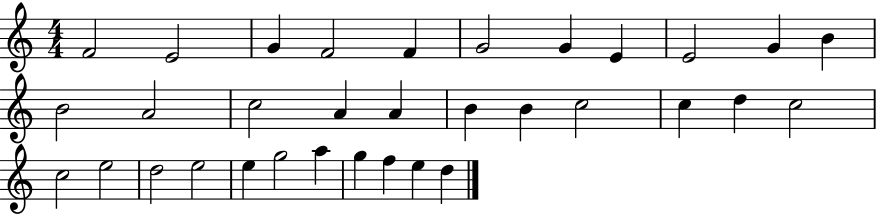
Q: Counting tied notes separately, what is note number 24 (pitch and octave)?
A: E5